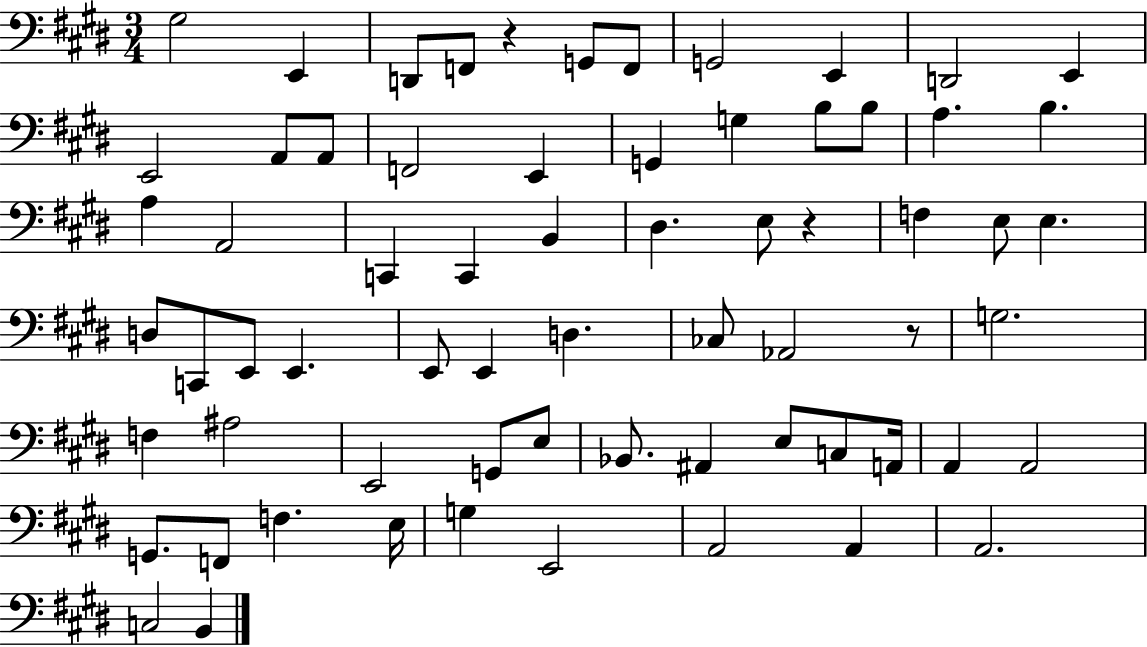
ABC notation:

X:1
T:
M:3/4
L:1/8
K:E clef=bass
G,4 E,,2 | =D,, =F,, z2 =G,, =F,, | =G,,4 E,,2 | =D,,4 E,,2 |
E,,4 A,, A,, | =F,,4 E,,2 | =G,,2 =G,2 B, B, | A,3 B,3 |
A,2 A,,4 | =C,,2 =C,,2 B,,2 | D,3 E, z2 | =F,2 E, E,3 |
=D, =C,, E,, E,,3 | E,, E,,2 =D,3 | _C, _A,,4 z | =G,6 |
=F,2 ^A,4 | E,,4 =G,, E, | _B,,3/2 ^A,,2 E, =C, =A,,/2 | A,,2 A,,4 |
=G,,3/2 =F,, =F,3 E,/2 | =G,2 E,,4 | A,,4 A,,2 | A,,6 |
=C,4 B,,2 |]